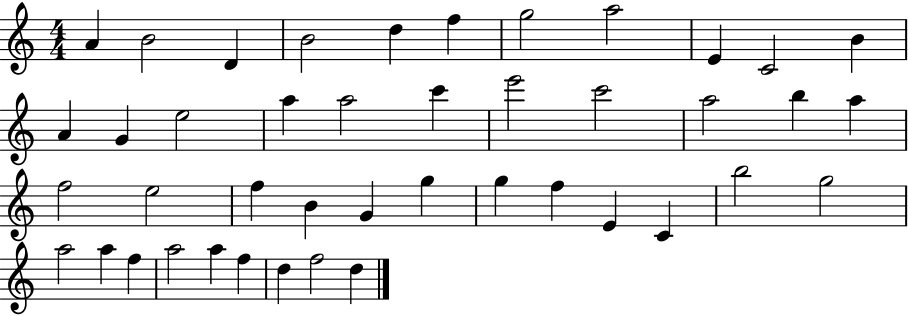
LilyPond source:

{
  \clef treble
  \numericTimeSignature
  \time 4/4
  \key c \major
  a'4 b'2 d'4 | b'2 d''4 f''4 | g''2 a''2 | e'4 c'2 b'4 | \break a'4 g'4 e''2 | a''4 a''2 c'''4 | e'''2 c'''2 | a''2 b''4 a''4 | \break f''2 e''2 | f''4 b'4 g'4 g''4 | g''4 f''4 e'4 c'4 | b''2 g''2 | \break a''2 a''4 f''4 | a''2 a''4 f''4 | d''4 f''2 d''4 | \bar "|."
}